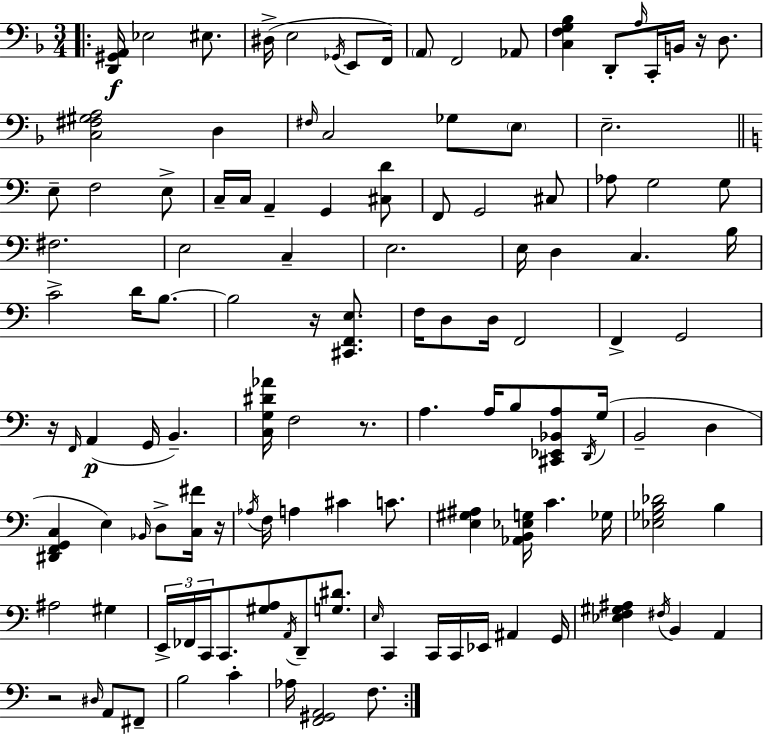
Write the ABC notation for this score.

X:1
T:
M:3/4
L:1/8
K:F clef=bass
|: !f![D,,^G,,A,,]/2 _E,4 ^E,3/2 | (!accent!^D,/2 E,4 {/_G,,/2} E,, F,,/2) | A,, F,,4 _A,, | [C,F,G,B,]2 .D,, {A,/2} .C,,/2 =B,,/2 z/2 D,3/2 |
[C,^F,^G,A,]4 D,2 | {^F,/2} C,4 _G, E, | !tenuto!E,6 ||
K:C clef=bass
!tenuto!E, F,4 !accent!E, | !tenuto!C,/2 C,/2 !tenuto!A,,2 G,,2 [^C,D] | F,, G,,4 ^C, | _A, G,4 G, |
^F,6 | E,4 !tenuto!C,2 | E,6 | E,/2 D,2 C,3 B,/2 |
!accent!C4 D/2 B,3/2- | B,4 z/2 [^C,,F,,E,]3/2 | F,/2 D, D,/2 F,,4 | !accent!F,,2 G,,4 |
z/2 {F,,/2} (!p!A,,2 G,,/2 !tenuto!B,,3) | [C,G,^D_A]/2 F,4 z3/2 | A,3 A,/2 B, [^C,,_E,,_B,,A,] {/D,,/2} (G,/2 | !tenuto!B,,4 D,2 |
[^D,,F,,G,,C,]2 E,2) {_B,,/2} !accent!=D, [C,^F]/2 z/2 | {/_A,/2} F,/2 =A,2 ^C2 =C3/2 | [E,^G,^A,]2 [_A,,B,,_E,=G,]/2 C3 _G,/2 | [_E,_G,B,_D]4 B,2 |
^A,4 ^G,2 | (3!accent!E,,/2 _F,,/2 C,,/2 C,,3/2 [^G,A,] {/A,,/2} !tenuto!D,, [=G,^D]3/2 | {E,/2} C,,2 C,,/2 C,,/2 _E,,/2 ^A,,2 G,,/2 | [_E,F,^G,^A,]2 {/^F,/2} B,,2 =A,,2 |
z4 {^D,/2} A,, !tenuto!^F,, | B,4 .C2 | _A,/2 [F,,^G,,=A,,]4 F,3/2 :|